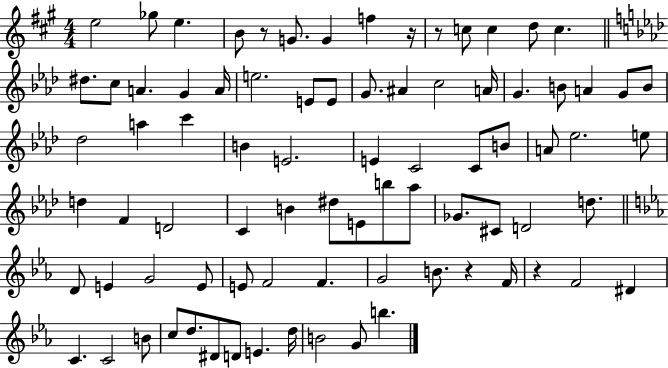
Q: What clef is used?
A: treble